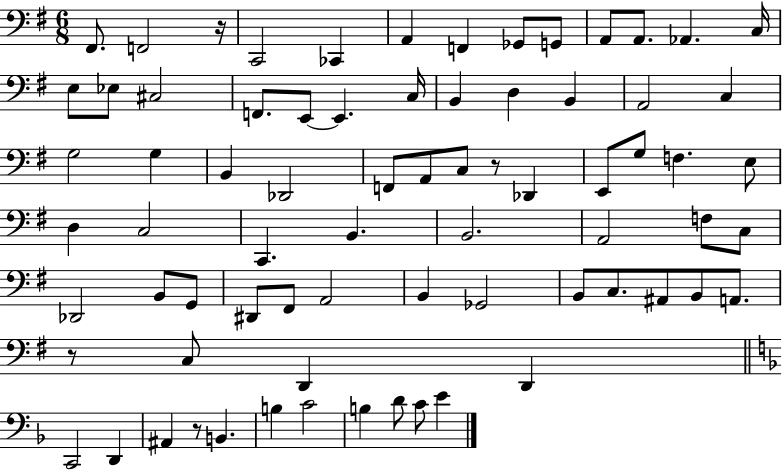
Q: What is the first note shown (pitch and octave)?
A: F#2